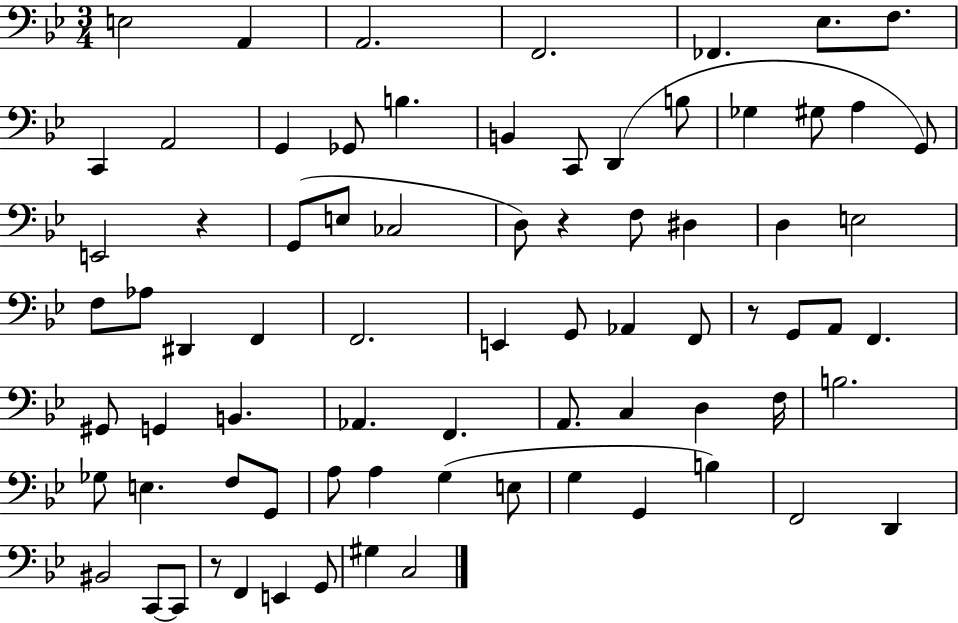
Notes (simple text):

E3/h A2/q A2/h. F2/h. Fb2/q. Eb3/e. F3/e. C2/q A2/h G2/q Gb2/e B3/q. B2/q C2/e D2/q B3/e Gb3/q G#3/e A3/q G2/e E2/h R/q G2/e E3/e Cb3/h D3/e R/q F3/e D#3/q D3/q E3/h F3/e Ab3/e D#2/q F2/q F2/h. E2/q G2/e Ab2/q F2/e R/e G2/e A2/e F2/q. G#2/e G2/q B2/q. Ab2/q. F2/q. A2/e. C3/q D3/q F3/s B3/h. Gb3/e E3/q. F3/e G2/e A3/e A3/q G3/q E3/e G3/q G2/q B3/q F2/h D2/q B#2/h C2/e C2/e R/e F2/q E2/q G2/e G#3/q C3/h